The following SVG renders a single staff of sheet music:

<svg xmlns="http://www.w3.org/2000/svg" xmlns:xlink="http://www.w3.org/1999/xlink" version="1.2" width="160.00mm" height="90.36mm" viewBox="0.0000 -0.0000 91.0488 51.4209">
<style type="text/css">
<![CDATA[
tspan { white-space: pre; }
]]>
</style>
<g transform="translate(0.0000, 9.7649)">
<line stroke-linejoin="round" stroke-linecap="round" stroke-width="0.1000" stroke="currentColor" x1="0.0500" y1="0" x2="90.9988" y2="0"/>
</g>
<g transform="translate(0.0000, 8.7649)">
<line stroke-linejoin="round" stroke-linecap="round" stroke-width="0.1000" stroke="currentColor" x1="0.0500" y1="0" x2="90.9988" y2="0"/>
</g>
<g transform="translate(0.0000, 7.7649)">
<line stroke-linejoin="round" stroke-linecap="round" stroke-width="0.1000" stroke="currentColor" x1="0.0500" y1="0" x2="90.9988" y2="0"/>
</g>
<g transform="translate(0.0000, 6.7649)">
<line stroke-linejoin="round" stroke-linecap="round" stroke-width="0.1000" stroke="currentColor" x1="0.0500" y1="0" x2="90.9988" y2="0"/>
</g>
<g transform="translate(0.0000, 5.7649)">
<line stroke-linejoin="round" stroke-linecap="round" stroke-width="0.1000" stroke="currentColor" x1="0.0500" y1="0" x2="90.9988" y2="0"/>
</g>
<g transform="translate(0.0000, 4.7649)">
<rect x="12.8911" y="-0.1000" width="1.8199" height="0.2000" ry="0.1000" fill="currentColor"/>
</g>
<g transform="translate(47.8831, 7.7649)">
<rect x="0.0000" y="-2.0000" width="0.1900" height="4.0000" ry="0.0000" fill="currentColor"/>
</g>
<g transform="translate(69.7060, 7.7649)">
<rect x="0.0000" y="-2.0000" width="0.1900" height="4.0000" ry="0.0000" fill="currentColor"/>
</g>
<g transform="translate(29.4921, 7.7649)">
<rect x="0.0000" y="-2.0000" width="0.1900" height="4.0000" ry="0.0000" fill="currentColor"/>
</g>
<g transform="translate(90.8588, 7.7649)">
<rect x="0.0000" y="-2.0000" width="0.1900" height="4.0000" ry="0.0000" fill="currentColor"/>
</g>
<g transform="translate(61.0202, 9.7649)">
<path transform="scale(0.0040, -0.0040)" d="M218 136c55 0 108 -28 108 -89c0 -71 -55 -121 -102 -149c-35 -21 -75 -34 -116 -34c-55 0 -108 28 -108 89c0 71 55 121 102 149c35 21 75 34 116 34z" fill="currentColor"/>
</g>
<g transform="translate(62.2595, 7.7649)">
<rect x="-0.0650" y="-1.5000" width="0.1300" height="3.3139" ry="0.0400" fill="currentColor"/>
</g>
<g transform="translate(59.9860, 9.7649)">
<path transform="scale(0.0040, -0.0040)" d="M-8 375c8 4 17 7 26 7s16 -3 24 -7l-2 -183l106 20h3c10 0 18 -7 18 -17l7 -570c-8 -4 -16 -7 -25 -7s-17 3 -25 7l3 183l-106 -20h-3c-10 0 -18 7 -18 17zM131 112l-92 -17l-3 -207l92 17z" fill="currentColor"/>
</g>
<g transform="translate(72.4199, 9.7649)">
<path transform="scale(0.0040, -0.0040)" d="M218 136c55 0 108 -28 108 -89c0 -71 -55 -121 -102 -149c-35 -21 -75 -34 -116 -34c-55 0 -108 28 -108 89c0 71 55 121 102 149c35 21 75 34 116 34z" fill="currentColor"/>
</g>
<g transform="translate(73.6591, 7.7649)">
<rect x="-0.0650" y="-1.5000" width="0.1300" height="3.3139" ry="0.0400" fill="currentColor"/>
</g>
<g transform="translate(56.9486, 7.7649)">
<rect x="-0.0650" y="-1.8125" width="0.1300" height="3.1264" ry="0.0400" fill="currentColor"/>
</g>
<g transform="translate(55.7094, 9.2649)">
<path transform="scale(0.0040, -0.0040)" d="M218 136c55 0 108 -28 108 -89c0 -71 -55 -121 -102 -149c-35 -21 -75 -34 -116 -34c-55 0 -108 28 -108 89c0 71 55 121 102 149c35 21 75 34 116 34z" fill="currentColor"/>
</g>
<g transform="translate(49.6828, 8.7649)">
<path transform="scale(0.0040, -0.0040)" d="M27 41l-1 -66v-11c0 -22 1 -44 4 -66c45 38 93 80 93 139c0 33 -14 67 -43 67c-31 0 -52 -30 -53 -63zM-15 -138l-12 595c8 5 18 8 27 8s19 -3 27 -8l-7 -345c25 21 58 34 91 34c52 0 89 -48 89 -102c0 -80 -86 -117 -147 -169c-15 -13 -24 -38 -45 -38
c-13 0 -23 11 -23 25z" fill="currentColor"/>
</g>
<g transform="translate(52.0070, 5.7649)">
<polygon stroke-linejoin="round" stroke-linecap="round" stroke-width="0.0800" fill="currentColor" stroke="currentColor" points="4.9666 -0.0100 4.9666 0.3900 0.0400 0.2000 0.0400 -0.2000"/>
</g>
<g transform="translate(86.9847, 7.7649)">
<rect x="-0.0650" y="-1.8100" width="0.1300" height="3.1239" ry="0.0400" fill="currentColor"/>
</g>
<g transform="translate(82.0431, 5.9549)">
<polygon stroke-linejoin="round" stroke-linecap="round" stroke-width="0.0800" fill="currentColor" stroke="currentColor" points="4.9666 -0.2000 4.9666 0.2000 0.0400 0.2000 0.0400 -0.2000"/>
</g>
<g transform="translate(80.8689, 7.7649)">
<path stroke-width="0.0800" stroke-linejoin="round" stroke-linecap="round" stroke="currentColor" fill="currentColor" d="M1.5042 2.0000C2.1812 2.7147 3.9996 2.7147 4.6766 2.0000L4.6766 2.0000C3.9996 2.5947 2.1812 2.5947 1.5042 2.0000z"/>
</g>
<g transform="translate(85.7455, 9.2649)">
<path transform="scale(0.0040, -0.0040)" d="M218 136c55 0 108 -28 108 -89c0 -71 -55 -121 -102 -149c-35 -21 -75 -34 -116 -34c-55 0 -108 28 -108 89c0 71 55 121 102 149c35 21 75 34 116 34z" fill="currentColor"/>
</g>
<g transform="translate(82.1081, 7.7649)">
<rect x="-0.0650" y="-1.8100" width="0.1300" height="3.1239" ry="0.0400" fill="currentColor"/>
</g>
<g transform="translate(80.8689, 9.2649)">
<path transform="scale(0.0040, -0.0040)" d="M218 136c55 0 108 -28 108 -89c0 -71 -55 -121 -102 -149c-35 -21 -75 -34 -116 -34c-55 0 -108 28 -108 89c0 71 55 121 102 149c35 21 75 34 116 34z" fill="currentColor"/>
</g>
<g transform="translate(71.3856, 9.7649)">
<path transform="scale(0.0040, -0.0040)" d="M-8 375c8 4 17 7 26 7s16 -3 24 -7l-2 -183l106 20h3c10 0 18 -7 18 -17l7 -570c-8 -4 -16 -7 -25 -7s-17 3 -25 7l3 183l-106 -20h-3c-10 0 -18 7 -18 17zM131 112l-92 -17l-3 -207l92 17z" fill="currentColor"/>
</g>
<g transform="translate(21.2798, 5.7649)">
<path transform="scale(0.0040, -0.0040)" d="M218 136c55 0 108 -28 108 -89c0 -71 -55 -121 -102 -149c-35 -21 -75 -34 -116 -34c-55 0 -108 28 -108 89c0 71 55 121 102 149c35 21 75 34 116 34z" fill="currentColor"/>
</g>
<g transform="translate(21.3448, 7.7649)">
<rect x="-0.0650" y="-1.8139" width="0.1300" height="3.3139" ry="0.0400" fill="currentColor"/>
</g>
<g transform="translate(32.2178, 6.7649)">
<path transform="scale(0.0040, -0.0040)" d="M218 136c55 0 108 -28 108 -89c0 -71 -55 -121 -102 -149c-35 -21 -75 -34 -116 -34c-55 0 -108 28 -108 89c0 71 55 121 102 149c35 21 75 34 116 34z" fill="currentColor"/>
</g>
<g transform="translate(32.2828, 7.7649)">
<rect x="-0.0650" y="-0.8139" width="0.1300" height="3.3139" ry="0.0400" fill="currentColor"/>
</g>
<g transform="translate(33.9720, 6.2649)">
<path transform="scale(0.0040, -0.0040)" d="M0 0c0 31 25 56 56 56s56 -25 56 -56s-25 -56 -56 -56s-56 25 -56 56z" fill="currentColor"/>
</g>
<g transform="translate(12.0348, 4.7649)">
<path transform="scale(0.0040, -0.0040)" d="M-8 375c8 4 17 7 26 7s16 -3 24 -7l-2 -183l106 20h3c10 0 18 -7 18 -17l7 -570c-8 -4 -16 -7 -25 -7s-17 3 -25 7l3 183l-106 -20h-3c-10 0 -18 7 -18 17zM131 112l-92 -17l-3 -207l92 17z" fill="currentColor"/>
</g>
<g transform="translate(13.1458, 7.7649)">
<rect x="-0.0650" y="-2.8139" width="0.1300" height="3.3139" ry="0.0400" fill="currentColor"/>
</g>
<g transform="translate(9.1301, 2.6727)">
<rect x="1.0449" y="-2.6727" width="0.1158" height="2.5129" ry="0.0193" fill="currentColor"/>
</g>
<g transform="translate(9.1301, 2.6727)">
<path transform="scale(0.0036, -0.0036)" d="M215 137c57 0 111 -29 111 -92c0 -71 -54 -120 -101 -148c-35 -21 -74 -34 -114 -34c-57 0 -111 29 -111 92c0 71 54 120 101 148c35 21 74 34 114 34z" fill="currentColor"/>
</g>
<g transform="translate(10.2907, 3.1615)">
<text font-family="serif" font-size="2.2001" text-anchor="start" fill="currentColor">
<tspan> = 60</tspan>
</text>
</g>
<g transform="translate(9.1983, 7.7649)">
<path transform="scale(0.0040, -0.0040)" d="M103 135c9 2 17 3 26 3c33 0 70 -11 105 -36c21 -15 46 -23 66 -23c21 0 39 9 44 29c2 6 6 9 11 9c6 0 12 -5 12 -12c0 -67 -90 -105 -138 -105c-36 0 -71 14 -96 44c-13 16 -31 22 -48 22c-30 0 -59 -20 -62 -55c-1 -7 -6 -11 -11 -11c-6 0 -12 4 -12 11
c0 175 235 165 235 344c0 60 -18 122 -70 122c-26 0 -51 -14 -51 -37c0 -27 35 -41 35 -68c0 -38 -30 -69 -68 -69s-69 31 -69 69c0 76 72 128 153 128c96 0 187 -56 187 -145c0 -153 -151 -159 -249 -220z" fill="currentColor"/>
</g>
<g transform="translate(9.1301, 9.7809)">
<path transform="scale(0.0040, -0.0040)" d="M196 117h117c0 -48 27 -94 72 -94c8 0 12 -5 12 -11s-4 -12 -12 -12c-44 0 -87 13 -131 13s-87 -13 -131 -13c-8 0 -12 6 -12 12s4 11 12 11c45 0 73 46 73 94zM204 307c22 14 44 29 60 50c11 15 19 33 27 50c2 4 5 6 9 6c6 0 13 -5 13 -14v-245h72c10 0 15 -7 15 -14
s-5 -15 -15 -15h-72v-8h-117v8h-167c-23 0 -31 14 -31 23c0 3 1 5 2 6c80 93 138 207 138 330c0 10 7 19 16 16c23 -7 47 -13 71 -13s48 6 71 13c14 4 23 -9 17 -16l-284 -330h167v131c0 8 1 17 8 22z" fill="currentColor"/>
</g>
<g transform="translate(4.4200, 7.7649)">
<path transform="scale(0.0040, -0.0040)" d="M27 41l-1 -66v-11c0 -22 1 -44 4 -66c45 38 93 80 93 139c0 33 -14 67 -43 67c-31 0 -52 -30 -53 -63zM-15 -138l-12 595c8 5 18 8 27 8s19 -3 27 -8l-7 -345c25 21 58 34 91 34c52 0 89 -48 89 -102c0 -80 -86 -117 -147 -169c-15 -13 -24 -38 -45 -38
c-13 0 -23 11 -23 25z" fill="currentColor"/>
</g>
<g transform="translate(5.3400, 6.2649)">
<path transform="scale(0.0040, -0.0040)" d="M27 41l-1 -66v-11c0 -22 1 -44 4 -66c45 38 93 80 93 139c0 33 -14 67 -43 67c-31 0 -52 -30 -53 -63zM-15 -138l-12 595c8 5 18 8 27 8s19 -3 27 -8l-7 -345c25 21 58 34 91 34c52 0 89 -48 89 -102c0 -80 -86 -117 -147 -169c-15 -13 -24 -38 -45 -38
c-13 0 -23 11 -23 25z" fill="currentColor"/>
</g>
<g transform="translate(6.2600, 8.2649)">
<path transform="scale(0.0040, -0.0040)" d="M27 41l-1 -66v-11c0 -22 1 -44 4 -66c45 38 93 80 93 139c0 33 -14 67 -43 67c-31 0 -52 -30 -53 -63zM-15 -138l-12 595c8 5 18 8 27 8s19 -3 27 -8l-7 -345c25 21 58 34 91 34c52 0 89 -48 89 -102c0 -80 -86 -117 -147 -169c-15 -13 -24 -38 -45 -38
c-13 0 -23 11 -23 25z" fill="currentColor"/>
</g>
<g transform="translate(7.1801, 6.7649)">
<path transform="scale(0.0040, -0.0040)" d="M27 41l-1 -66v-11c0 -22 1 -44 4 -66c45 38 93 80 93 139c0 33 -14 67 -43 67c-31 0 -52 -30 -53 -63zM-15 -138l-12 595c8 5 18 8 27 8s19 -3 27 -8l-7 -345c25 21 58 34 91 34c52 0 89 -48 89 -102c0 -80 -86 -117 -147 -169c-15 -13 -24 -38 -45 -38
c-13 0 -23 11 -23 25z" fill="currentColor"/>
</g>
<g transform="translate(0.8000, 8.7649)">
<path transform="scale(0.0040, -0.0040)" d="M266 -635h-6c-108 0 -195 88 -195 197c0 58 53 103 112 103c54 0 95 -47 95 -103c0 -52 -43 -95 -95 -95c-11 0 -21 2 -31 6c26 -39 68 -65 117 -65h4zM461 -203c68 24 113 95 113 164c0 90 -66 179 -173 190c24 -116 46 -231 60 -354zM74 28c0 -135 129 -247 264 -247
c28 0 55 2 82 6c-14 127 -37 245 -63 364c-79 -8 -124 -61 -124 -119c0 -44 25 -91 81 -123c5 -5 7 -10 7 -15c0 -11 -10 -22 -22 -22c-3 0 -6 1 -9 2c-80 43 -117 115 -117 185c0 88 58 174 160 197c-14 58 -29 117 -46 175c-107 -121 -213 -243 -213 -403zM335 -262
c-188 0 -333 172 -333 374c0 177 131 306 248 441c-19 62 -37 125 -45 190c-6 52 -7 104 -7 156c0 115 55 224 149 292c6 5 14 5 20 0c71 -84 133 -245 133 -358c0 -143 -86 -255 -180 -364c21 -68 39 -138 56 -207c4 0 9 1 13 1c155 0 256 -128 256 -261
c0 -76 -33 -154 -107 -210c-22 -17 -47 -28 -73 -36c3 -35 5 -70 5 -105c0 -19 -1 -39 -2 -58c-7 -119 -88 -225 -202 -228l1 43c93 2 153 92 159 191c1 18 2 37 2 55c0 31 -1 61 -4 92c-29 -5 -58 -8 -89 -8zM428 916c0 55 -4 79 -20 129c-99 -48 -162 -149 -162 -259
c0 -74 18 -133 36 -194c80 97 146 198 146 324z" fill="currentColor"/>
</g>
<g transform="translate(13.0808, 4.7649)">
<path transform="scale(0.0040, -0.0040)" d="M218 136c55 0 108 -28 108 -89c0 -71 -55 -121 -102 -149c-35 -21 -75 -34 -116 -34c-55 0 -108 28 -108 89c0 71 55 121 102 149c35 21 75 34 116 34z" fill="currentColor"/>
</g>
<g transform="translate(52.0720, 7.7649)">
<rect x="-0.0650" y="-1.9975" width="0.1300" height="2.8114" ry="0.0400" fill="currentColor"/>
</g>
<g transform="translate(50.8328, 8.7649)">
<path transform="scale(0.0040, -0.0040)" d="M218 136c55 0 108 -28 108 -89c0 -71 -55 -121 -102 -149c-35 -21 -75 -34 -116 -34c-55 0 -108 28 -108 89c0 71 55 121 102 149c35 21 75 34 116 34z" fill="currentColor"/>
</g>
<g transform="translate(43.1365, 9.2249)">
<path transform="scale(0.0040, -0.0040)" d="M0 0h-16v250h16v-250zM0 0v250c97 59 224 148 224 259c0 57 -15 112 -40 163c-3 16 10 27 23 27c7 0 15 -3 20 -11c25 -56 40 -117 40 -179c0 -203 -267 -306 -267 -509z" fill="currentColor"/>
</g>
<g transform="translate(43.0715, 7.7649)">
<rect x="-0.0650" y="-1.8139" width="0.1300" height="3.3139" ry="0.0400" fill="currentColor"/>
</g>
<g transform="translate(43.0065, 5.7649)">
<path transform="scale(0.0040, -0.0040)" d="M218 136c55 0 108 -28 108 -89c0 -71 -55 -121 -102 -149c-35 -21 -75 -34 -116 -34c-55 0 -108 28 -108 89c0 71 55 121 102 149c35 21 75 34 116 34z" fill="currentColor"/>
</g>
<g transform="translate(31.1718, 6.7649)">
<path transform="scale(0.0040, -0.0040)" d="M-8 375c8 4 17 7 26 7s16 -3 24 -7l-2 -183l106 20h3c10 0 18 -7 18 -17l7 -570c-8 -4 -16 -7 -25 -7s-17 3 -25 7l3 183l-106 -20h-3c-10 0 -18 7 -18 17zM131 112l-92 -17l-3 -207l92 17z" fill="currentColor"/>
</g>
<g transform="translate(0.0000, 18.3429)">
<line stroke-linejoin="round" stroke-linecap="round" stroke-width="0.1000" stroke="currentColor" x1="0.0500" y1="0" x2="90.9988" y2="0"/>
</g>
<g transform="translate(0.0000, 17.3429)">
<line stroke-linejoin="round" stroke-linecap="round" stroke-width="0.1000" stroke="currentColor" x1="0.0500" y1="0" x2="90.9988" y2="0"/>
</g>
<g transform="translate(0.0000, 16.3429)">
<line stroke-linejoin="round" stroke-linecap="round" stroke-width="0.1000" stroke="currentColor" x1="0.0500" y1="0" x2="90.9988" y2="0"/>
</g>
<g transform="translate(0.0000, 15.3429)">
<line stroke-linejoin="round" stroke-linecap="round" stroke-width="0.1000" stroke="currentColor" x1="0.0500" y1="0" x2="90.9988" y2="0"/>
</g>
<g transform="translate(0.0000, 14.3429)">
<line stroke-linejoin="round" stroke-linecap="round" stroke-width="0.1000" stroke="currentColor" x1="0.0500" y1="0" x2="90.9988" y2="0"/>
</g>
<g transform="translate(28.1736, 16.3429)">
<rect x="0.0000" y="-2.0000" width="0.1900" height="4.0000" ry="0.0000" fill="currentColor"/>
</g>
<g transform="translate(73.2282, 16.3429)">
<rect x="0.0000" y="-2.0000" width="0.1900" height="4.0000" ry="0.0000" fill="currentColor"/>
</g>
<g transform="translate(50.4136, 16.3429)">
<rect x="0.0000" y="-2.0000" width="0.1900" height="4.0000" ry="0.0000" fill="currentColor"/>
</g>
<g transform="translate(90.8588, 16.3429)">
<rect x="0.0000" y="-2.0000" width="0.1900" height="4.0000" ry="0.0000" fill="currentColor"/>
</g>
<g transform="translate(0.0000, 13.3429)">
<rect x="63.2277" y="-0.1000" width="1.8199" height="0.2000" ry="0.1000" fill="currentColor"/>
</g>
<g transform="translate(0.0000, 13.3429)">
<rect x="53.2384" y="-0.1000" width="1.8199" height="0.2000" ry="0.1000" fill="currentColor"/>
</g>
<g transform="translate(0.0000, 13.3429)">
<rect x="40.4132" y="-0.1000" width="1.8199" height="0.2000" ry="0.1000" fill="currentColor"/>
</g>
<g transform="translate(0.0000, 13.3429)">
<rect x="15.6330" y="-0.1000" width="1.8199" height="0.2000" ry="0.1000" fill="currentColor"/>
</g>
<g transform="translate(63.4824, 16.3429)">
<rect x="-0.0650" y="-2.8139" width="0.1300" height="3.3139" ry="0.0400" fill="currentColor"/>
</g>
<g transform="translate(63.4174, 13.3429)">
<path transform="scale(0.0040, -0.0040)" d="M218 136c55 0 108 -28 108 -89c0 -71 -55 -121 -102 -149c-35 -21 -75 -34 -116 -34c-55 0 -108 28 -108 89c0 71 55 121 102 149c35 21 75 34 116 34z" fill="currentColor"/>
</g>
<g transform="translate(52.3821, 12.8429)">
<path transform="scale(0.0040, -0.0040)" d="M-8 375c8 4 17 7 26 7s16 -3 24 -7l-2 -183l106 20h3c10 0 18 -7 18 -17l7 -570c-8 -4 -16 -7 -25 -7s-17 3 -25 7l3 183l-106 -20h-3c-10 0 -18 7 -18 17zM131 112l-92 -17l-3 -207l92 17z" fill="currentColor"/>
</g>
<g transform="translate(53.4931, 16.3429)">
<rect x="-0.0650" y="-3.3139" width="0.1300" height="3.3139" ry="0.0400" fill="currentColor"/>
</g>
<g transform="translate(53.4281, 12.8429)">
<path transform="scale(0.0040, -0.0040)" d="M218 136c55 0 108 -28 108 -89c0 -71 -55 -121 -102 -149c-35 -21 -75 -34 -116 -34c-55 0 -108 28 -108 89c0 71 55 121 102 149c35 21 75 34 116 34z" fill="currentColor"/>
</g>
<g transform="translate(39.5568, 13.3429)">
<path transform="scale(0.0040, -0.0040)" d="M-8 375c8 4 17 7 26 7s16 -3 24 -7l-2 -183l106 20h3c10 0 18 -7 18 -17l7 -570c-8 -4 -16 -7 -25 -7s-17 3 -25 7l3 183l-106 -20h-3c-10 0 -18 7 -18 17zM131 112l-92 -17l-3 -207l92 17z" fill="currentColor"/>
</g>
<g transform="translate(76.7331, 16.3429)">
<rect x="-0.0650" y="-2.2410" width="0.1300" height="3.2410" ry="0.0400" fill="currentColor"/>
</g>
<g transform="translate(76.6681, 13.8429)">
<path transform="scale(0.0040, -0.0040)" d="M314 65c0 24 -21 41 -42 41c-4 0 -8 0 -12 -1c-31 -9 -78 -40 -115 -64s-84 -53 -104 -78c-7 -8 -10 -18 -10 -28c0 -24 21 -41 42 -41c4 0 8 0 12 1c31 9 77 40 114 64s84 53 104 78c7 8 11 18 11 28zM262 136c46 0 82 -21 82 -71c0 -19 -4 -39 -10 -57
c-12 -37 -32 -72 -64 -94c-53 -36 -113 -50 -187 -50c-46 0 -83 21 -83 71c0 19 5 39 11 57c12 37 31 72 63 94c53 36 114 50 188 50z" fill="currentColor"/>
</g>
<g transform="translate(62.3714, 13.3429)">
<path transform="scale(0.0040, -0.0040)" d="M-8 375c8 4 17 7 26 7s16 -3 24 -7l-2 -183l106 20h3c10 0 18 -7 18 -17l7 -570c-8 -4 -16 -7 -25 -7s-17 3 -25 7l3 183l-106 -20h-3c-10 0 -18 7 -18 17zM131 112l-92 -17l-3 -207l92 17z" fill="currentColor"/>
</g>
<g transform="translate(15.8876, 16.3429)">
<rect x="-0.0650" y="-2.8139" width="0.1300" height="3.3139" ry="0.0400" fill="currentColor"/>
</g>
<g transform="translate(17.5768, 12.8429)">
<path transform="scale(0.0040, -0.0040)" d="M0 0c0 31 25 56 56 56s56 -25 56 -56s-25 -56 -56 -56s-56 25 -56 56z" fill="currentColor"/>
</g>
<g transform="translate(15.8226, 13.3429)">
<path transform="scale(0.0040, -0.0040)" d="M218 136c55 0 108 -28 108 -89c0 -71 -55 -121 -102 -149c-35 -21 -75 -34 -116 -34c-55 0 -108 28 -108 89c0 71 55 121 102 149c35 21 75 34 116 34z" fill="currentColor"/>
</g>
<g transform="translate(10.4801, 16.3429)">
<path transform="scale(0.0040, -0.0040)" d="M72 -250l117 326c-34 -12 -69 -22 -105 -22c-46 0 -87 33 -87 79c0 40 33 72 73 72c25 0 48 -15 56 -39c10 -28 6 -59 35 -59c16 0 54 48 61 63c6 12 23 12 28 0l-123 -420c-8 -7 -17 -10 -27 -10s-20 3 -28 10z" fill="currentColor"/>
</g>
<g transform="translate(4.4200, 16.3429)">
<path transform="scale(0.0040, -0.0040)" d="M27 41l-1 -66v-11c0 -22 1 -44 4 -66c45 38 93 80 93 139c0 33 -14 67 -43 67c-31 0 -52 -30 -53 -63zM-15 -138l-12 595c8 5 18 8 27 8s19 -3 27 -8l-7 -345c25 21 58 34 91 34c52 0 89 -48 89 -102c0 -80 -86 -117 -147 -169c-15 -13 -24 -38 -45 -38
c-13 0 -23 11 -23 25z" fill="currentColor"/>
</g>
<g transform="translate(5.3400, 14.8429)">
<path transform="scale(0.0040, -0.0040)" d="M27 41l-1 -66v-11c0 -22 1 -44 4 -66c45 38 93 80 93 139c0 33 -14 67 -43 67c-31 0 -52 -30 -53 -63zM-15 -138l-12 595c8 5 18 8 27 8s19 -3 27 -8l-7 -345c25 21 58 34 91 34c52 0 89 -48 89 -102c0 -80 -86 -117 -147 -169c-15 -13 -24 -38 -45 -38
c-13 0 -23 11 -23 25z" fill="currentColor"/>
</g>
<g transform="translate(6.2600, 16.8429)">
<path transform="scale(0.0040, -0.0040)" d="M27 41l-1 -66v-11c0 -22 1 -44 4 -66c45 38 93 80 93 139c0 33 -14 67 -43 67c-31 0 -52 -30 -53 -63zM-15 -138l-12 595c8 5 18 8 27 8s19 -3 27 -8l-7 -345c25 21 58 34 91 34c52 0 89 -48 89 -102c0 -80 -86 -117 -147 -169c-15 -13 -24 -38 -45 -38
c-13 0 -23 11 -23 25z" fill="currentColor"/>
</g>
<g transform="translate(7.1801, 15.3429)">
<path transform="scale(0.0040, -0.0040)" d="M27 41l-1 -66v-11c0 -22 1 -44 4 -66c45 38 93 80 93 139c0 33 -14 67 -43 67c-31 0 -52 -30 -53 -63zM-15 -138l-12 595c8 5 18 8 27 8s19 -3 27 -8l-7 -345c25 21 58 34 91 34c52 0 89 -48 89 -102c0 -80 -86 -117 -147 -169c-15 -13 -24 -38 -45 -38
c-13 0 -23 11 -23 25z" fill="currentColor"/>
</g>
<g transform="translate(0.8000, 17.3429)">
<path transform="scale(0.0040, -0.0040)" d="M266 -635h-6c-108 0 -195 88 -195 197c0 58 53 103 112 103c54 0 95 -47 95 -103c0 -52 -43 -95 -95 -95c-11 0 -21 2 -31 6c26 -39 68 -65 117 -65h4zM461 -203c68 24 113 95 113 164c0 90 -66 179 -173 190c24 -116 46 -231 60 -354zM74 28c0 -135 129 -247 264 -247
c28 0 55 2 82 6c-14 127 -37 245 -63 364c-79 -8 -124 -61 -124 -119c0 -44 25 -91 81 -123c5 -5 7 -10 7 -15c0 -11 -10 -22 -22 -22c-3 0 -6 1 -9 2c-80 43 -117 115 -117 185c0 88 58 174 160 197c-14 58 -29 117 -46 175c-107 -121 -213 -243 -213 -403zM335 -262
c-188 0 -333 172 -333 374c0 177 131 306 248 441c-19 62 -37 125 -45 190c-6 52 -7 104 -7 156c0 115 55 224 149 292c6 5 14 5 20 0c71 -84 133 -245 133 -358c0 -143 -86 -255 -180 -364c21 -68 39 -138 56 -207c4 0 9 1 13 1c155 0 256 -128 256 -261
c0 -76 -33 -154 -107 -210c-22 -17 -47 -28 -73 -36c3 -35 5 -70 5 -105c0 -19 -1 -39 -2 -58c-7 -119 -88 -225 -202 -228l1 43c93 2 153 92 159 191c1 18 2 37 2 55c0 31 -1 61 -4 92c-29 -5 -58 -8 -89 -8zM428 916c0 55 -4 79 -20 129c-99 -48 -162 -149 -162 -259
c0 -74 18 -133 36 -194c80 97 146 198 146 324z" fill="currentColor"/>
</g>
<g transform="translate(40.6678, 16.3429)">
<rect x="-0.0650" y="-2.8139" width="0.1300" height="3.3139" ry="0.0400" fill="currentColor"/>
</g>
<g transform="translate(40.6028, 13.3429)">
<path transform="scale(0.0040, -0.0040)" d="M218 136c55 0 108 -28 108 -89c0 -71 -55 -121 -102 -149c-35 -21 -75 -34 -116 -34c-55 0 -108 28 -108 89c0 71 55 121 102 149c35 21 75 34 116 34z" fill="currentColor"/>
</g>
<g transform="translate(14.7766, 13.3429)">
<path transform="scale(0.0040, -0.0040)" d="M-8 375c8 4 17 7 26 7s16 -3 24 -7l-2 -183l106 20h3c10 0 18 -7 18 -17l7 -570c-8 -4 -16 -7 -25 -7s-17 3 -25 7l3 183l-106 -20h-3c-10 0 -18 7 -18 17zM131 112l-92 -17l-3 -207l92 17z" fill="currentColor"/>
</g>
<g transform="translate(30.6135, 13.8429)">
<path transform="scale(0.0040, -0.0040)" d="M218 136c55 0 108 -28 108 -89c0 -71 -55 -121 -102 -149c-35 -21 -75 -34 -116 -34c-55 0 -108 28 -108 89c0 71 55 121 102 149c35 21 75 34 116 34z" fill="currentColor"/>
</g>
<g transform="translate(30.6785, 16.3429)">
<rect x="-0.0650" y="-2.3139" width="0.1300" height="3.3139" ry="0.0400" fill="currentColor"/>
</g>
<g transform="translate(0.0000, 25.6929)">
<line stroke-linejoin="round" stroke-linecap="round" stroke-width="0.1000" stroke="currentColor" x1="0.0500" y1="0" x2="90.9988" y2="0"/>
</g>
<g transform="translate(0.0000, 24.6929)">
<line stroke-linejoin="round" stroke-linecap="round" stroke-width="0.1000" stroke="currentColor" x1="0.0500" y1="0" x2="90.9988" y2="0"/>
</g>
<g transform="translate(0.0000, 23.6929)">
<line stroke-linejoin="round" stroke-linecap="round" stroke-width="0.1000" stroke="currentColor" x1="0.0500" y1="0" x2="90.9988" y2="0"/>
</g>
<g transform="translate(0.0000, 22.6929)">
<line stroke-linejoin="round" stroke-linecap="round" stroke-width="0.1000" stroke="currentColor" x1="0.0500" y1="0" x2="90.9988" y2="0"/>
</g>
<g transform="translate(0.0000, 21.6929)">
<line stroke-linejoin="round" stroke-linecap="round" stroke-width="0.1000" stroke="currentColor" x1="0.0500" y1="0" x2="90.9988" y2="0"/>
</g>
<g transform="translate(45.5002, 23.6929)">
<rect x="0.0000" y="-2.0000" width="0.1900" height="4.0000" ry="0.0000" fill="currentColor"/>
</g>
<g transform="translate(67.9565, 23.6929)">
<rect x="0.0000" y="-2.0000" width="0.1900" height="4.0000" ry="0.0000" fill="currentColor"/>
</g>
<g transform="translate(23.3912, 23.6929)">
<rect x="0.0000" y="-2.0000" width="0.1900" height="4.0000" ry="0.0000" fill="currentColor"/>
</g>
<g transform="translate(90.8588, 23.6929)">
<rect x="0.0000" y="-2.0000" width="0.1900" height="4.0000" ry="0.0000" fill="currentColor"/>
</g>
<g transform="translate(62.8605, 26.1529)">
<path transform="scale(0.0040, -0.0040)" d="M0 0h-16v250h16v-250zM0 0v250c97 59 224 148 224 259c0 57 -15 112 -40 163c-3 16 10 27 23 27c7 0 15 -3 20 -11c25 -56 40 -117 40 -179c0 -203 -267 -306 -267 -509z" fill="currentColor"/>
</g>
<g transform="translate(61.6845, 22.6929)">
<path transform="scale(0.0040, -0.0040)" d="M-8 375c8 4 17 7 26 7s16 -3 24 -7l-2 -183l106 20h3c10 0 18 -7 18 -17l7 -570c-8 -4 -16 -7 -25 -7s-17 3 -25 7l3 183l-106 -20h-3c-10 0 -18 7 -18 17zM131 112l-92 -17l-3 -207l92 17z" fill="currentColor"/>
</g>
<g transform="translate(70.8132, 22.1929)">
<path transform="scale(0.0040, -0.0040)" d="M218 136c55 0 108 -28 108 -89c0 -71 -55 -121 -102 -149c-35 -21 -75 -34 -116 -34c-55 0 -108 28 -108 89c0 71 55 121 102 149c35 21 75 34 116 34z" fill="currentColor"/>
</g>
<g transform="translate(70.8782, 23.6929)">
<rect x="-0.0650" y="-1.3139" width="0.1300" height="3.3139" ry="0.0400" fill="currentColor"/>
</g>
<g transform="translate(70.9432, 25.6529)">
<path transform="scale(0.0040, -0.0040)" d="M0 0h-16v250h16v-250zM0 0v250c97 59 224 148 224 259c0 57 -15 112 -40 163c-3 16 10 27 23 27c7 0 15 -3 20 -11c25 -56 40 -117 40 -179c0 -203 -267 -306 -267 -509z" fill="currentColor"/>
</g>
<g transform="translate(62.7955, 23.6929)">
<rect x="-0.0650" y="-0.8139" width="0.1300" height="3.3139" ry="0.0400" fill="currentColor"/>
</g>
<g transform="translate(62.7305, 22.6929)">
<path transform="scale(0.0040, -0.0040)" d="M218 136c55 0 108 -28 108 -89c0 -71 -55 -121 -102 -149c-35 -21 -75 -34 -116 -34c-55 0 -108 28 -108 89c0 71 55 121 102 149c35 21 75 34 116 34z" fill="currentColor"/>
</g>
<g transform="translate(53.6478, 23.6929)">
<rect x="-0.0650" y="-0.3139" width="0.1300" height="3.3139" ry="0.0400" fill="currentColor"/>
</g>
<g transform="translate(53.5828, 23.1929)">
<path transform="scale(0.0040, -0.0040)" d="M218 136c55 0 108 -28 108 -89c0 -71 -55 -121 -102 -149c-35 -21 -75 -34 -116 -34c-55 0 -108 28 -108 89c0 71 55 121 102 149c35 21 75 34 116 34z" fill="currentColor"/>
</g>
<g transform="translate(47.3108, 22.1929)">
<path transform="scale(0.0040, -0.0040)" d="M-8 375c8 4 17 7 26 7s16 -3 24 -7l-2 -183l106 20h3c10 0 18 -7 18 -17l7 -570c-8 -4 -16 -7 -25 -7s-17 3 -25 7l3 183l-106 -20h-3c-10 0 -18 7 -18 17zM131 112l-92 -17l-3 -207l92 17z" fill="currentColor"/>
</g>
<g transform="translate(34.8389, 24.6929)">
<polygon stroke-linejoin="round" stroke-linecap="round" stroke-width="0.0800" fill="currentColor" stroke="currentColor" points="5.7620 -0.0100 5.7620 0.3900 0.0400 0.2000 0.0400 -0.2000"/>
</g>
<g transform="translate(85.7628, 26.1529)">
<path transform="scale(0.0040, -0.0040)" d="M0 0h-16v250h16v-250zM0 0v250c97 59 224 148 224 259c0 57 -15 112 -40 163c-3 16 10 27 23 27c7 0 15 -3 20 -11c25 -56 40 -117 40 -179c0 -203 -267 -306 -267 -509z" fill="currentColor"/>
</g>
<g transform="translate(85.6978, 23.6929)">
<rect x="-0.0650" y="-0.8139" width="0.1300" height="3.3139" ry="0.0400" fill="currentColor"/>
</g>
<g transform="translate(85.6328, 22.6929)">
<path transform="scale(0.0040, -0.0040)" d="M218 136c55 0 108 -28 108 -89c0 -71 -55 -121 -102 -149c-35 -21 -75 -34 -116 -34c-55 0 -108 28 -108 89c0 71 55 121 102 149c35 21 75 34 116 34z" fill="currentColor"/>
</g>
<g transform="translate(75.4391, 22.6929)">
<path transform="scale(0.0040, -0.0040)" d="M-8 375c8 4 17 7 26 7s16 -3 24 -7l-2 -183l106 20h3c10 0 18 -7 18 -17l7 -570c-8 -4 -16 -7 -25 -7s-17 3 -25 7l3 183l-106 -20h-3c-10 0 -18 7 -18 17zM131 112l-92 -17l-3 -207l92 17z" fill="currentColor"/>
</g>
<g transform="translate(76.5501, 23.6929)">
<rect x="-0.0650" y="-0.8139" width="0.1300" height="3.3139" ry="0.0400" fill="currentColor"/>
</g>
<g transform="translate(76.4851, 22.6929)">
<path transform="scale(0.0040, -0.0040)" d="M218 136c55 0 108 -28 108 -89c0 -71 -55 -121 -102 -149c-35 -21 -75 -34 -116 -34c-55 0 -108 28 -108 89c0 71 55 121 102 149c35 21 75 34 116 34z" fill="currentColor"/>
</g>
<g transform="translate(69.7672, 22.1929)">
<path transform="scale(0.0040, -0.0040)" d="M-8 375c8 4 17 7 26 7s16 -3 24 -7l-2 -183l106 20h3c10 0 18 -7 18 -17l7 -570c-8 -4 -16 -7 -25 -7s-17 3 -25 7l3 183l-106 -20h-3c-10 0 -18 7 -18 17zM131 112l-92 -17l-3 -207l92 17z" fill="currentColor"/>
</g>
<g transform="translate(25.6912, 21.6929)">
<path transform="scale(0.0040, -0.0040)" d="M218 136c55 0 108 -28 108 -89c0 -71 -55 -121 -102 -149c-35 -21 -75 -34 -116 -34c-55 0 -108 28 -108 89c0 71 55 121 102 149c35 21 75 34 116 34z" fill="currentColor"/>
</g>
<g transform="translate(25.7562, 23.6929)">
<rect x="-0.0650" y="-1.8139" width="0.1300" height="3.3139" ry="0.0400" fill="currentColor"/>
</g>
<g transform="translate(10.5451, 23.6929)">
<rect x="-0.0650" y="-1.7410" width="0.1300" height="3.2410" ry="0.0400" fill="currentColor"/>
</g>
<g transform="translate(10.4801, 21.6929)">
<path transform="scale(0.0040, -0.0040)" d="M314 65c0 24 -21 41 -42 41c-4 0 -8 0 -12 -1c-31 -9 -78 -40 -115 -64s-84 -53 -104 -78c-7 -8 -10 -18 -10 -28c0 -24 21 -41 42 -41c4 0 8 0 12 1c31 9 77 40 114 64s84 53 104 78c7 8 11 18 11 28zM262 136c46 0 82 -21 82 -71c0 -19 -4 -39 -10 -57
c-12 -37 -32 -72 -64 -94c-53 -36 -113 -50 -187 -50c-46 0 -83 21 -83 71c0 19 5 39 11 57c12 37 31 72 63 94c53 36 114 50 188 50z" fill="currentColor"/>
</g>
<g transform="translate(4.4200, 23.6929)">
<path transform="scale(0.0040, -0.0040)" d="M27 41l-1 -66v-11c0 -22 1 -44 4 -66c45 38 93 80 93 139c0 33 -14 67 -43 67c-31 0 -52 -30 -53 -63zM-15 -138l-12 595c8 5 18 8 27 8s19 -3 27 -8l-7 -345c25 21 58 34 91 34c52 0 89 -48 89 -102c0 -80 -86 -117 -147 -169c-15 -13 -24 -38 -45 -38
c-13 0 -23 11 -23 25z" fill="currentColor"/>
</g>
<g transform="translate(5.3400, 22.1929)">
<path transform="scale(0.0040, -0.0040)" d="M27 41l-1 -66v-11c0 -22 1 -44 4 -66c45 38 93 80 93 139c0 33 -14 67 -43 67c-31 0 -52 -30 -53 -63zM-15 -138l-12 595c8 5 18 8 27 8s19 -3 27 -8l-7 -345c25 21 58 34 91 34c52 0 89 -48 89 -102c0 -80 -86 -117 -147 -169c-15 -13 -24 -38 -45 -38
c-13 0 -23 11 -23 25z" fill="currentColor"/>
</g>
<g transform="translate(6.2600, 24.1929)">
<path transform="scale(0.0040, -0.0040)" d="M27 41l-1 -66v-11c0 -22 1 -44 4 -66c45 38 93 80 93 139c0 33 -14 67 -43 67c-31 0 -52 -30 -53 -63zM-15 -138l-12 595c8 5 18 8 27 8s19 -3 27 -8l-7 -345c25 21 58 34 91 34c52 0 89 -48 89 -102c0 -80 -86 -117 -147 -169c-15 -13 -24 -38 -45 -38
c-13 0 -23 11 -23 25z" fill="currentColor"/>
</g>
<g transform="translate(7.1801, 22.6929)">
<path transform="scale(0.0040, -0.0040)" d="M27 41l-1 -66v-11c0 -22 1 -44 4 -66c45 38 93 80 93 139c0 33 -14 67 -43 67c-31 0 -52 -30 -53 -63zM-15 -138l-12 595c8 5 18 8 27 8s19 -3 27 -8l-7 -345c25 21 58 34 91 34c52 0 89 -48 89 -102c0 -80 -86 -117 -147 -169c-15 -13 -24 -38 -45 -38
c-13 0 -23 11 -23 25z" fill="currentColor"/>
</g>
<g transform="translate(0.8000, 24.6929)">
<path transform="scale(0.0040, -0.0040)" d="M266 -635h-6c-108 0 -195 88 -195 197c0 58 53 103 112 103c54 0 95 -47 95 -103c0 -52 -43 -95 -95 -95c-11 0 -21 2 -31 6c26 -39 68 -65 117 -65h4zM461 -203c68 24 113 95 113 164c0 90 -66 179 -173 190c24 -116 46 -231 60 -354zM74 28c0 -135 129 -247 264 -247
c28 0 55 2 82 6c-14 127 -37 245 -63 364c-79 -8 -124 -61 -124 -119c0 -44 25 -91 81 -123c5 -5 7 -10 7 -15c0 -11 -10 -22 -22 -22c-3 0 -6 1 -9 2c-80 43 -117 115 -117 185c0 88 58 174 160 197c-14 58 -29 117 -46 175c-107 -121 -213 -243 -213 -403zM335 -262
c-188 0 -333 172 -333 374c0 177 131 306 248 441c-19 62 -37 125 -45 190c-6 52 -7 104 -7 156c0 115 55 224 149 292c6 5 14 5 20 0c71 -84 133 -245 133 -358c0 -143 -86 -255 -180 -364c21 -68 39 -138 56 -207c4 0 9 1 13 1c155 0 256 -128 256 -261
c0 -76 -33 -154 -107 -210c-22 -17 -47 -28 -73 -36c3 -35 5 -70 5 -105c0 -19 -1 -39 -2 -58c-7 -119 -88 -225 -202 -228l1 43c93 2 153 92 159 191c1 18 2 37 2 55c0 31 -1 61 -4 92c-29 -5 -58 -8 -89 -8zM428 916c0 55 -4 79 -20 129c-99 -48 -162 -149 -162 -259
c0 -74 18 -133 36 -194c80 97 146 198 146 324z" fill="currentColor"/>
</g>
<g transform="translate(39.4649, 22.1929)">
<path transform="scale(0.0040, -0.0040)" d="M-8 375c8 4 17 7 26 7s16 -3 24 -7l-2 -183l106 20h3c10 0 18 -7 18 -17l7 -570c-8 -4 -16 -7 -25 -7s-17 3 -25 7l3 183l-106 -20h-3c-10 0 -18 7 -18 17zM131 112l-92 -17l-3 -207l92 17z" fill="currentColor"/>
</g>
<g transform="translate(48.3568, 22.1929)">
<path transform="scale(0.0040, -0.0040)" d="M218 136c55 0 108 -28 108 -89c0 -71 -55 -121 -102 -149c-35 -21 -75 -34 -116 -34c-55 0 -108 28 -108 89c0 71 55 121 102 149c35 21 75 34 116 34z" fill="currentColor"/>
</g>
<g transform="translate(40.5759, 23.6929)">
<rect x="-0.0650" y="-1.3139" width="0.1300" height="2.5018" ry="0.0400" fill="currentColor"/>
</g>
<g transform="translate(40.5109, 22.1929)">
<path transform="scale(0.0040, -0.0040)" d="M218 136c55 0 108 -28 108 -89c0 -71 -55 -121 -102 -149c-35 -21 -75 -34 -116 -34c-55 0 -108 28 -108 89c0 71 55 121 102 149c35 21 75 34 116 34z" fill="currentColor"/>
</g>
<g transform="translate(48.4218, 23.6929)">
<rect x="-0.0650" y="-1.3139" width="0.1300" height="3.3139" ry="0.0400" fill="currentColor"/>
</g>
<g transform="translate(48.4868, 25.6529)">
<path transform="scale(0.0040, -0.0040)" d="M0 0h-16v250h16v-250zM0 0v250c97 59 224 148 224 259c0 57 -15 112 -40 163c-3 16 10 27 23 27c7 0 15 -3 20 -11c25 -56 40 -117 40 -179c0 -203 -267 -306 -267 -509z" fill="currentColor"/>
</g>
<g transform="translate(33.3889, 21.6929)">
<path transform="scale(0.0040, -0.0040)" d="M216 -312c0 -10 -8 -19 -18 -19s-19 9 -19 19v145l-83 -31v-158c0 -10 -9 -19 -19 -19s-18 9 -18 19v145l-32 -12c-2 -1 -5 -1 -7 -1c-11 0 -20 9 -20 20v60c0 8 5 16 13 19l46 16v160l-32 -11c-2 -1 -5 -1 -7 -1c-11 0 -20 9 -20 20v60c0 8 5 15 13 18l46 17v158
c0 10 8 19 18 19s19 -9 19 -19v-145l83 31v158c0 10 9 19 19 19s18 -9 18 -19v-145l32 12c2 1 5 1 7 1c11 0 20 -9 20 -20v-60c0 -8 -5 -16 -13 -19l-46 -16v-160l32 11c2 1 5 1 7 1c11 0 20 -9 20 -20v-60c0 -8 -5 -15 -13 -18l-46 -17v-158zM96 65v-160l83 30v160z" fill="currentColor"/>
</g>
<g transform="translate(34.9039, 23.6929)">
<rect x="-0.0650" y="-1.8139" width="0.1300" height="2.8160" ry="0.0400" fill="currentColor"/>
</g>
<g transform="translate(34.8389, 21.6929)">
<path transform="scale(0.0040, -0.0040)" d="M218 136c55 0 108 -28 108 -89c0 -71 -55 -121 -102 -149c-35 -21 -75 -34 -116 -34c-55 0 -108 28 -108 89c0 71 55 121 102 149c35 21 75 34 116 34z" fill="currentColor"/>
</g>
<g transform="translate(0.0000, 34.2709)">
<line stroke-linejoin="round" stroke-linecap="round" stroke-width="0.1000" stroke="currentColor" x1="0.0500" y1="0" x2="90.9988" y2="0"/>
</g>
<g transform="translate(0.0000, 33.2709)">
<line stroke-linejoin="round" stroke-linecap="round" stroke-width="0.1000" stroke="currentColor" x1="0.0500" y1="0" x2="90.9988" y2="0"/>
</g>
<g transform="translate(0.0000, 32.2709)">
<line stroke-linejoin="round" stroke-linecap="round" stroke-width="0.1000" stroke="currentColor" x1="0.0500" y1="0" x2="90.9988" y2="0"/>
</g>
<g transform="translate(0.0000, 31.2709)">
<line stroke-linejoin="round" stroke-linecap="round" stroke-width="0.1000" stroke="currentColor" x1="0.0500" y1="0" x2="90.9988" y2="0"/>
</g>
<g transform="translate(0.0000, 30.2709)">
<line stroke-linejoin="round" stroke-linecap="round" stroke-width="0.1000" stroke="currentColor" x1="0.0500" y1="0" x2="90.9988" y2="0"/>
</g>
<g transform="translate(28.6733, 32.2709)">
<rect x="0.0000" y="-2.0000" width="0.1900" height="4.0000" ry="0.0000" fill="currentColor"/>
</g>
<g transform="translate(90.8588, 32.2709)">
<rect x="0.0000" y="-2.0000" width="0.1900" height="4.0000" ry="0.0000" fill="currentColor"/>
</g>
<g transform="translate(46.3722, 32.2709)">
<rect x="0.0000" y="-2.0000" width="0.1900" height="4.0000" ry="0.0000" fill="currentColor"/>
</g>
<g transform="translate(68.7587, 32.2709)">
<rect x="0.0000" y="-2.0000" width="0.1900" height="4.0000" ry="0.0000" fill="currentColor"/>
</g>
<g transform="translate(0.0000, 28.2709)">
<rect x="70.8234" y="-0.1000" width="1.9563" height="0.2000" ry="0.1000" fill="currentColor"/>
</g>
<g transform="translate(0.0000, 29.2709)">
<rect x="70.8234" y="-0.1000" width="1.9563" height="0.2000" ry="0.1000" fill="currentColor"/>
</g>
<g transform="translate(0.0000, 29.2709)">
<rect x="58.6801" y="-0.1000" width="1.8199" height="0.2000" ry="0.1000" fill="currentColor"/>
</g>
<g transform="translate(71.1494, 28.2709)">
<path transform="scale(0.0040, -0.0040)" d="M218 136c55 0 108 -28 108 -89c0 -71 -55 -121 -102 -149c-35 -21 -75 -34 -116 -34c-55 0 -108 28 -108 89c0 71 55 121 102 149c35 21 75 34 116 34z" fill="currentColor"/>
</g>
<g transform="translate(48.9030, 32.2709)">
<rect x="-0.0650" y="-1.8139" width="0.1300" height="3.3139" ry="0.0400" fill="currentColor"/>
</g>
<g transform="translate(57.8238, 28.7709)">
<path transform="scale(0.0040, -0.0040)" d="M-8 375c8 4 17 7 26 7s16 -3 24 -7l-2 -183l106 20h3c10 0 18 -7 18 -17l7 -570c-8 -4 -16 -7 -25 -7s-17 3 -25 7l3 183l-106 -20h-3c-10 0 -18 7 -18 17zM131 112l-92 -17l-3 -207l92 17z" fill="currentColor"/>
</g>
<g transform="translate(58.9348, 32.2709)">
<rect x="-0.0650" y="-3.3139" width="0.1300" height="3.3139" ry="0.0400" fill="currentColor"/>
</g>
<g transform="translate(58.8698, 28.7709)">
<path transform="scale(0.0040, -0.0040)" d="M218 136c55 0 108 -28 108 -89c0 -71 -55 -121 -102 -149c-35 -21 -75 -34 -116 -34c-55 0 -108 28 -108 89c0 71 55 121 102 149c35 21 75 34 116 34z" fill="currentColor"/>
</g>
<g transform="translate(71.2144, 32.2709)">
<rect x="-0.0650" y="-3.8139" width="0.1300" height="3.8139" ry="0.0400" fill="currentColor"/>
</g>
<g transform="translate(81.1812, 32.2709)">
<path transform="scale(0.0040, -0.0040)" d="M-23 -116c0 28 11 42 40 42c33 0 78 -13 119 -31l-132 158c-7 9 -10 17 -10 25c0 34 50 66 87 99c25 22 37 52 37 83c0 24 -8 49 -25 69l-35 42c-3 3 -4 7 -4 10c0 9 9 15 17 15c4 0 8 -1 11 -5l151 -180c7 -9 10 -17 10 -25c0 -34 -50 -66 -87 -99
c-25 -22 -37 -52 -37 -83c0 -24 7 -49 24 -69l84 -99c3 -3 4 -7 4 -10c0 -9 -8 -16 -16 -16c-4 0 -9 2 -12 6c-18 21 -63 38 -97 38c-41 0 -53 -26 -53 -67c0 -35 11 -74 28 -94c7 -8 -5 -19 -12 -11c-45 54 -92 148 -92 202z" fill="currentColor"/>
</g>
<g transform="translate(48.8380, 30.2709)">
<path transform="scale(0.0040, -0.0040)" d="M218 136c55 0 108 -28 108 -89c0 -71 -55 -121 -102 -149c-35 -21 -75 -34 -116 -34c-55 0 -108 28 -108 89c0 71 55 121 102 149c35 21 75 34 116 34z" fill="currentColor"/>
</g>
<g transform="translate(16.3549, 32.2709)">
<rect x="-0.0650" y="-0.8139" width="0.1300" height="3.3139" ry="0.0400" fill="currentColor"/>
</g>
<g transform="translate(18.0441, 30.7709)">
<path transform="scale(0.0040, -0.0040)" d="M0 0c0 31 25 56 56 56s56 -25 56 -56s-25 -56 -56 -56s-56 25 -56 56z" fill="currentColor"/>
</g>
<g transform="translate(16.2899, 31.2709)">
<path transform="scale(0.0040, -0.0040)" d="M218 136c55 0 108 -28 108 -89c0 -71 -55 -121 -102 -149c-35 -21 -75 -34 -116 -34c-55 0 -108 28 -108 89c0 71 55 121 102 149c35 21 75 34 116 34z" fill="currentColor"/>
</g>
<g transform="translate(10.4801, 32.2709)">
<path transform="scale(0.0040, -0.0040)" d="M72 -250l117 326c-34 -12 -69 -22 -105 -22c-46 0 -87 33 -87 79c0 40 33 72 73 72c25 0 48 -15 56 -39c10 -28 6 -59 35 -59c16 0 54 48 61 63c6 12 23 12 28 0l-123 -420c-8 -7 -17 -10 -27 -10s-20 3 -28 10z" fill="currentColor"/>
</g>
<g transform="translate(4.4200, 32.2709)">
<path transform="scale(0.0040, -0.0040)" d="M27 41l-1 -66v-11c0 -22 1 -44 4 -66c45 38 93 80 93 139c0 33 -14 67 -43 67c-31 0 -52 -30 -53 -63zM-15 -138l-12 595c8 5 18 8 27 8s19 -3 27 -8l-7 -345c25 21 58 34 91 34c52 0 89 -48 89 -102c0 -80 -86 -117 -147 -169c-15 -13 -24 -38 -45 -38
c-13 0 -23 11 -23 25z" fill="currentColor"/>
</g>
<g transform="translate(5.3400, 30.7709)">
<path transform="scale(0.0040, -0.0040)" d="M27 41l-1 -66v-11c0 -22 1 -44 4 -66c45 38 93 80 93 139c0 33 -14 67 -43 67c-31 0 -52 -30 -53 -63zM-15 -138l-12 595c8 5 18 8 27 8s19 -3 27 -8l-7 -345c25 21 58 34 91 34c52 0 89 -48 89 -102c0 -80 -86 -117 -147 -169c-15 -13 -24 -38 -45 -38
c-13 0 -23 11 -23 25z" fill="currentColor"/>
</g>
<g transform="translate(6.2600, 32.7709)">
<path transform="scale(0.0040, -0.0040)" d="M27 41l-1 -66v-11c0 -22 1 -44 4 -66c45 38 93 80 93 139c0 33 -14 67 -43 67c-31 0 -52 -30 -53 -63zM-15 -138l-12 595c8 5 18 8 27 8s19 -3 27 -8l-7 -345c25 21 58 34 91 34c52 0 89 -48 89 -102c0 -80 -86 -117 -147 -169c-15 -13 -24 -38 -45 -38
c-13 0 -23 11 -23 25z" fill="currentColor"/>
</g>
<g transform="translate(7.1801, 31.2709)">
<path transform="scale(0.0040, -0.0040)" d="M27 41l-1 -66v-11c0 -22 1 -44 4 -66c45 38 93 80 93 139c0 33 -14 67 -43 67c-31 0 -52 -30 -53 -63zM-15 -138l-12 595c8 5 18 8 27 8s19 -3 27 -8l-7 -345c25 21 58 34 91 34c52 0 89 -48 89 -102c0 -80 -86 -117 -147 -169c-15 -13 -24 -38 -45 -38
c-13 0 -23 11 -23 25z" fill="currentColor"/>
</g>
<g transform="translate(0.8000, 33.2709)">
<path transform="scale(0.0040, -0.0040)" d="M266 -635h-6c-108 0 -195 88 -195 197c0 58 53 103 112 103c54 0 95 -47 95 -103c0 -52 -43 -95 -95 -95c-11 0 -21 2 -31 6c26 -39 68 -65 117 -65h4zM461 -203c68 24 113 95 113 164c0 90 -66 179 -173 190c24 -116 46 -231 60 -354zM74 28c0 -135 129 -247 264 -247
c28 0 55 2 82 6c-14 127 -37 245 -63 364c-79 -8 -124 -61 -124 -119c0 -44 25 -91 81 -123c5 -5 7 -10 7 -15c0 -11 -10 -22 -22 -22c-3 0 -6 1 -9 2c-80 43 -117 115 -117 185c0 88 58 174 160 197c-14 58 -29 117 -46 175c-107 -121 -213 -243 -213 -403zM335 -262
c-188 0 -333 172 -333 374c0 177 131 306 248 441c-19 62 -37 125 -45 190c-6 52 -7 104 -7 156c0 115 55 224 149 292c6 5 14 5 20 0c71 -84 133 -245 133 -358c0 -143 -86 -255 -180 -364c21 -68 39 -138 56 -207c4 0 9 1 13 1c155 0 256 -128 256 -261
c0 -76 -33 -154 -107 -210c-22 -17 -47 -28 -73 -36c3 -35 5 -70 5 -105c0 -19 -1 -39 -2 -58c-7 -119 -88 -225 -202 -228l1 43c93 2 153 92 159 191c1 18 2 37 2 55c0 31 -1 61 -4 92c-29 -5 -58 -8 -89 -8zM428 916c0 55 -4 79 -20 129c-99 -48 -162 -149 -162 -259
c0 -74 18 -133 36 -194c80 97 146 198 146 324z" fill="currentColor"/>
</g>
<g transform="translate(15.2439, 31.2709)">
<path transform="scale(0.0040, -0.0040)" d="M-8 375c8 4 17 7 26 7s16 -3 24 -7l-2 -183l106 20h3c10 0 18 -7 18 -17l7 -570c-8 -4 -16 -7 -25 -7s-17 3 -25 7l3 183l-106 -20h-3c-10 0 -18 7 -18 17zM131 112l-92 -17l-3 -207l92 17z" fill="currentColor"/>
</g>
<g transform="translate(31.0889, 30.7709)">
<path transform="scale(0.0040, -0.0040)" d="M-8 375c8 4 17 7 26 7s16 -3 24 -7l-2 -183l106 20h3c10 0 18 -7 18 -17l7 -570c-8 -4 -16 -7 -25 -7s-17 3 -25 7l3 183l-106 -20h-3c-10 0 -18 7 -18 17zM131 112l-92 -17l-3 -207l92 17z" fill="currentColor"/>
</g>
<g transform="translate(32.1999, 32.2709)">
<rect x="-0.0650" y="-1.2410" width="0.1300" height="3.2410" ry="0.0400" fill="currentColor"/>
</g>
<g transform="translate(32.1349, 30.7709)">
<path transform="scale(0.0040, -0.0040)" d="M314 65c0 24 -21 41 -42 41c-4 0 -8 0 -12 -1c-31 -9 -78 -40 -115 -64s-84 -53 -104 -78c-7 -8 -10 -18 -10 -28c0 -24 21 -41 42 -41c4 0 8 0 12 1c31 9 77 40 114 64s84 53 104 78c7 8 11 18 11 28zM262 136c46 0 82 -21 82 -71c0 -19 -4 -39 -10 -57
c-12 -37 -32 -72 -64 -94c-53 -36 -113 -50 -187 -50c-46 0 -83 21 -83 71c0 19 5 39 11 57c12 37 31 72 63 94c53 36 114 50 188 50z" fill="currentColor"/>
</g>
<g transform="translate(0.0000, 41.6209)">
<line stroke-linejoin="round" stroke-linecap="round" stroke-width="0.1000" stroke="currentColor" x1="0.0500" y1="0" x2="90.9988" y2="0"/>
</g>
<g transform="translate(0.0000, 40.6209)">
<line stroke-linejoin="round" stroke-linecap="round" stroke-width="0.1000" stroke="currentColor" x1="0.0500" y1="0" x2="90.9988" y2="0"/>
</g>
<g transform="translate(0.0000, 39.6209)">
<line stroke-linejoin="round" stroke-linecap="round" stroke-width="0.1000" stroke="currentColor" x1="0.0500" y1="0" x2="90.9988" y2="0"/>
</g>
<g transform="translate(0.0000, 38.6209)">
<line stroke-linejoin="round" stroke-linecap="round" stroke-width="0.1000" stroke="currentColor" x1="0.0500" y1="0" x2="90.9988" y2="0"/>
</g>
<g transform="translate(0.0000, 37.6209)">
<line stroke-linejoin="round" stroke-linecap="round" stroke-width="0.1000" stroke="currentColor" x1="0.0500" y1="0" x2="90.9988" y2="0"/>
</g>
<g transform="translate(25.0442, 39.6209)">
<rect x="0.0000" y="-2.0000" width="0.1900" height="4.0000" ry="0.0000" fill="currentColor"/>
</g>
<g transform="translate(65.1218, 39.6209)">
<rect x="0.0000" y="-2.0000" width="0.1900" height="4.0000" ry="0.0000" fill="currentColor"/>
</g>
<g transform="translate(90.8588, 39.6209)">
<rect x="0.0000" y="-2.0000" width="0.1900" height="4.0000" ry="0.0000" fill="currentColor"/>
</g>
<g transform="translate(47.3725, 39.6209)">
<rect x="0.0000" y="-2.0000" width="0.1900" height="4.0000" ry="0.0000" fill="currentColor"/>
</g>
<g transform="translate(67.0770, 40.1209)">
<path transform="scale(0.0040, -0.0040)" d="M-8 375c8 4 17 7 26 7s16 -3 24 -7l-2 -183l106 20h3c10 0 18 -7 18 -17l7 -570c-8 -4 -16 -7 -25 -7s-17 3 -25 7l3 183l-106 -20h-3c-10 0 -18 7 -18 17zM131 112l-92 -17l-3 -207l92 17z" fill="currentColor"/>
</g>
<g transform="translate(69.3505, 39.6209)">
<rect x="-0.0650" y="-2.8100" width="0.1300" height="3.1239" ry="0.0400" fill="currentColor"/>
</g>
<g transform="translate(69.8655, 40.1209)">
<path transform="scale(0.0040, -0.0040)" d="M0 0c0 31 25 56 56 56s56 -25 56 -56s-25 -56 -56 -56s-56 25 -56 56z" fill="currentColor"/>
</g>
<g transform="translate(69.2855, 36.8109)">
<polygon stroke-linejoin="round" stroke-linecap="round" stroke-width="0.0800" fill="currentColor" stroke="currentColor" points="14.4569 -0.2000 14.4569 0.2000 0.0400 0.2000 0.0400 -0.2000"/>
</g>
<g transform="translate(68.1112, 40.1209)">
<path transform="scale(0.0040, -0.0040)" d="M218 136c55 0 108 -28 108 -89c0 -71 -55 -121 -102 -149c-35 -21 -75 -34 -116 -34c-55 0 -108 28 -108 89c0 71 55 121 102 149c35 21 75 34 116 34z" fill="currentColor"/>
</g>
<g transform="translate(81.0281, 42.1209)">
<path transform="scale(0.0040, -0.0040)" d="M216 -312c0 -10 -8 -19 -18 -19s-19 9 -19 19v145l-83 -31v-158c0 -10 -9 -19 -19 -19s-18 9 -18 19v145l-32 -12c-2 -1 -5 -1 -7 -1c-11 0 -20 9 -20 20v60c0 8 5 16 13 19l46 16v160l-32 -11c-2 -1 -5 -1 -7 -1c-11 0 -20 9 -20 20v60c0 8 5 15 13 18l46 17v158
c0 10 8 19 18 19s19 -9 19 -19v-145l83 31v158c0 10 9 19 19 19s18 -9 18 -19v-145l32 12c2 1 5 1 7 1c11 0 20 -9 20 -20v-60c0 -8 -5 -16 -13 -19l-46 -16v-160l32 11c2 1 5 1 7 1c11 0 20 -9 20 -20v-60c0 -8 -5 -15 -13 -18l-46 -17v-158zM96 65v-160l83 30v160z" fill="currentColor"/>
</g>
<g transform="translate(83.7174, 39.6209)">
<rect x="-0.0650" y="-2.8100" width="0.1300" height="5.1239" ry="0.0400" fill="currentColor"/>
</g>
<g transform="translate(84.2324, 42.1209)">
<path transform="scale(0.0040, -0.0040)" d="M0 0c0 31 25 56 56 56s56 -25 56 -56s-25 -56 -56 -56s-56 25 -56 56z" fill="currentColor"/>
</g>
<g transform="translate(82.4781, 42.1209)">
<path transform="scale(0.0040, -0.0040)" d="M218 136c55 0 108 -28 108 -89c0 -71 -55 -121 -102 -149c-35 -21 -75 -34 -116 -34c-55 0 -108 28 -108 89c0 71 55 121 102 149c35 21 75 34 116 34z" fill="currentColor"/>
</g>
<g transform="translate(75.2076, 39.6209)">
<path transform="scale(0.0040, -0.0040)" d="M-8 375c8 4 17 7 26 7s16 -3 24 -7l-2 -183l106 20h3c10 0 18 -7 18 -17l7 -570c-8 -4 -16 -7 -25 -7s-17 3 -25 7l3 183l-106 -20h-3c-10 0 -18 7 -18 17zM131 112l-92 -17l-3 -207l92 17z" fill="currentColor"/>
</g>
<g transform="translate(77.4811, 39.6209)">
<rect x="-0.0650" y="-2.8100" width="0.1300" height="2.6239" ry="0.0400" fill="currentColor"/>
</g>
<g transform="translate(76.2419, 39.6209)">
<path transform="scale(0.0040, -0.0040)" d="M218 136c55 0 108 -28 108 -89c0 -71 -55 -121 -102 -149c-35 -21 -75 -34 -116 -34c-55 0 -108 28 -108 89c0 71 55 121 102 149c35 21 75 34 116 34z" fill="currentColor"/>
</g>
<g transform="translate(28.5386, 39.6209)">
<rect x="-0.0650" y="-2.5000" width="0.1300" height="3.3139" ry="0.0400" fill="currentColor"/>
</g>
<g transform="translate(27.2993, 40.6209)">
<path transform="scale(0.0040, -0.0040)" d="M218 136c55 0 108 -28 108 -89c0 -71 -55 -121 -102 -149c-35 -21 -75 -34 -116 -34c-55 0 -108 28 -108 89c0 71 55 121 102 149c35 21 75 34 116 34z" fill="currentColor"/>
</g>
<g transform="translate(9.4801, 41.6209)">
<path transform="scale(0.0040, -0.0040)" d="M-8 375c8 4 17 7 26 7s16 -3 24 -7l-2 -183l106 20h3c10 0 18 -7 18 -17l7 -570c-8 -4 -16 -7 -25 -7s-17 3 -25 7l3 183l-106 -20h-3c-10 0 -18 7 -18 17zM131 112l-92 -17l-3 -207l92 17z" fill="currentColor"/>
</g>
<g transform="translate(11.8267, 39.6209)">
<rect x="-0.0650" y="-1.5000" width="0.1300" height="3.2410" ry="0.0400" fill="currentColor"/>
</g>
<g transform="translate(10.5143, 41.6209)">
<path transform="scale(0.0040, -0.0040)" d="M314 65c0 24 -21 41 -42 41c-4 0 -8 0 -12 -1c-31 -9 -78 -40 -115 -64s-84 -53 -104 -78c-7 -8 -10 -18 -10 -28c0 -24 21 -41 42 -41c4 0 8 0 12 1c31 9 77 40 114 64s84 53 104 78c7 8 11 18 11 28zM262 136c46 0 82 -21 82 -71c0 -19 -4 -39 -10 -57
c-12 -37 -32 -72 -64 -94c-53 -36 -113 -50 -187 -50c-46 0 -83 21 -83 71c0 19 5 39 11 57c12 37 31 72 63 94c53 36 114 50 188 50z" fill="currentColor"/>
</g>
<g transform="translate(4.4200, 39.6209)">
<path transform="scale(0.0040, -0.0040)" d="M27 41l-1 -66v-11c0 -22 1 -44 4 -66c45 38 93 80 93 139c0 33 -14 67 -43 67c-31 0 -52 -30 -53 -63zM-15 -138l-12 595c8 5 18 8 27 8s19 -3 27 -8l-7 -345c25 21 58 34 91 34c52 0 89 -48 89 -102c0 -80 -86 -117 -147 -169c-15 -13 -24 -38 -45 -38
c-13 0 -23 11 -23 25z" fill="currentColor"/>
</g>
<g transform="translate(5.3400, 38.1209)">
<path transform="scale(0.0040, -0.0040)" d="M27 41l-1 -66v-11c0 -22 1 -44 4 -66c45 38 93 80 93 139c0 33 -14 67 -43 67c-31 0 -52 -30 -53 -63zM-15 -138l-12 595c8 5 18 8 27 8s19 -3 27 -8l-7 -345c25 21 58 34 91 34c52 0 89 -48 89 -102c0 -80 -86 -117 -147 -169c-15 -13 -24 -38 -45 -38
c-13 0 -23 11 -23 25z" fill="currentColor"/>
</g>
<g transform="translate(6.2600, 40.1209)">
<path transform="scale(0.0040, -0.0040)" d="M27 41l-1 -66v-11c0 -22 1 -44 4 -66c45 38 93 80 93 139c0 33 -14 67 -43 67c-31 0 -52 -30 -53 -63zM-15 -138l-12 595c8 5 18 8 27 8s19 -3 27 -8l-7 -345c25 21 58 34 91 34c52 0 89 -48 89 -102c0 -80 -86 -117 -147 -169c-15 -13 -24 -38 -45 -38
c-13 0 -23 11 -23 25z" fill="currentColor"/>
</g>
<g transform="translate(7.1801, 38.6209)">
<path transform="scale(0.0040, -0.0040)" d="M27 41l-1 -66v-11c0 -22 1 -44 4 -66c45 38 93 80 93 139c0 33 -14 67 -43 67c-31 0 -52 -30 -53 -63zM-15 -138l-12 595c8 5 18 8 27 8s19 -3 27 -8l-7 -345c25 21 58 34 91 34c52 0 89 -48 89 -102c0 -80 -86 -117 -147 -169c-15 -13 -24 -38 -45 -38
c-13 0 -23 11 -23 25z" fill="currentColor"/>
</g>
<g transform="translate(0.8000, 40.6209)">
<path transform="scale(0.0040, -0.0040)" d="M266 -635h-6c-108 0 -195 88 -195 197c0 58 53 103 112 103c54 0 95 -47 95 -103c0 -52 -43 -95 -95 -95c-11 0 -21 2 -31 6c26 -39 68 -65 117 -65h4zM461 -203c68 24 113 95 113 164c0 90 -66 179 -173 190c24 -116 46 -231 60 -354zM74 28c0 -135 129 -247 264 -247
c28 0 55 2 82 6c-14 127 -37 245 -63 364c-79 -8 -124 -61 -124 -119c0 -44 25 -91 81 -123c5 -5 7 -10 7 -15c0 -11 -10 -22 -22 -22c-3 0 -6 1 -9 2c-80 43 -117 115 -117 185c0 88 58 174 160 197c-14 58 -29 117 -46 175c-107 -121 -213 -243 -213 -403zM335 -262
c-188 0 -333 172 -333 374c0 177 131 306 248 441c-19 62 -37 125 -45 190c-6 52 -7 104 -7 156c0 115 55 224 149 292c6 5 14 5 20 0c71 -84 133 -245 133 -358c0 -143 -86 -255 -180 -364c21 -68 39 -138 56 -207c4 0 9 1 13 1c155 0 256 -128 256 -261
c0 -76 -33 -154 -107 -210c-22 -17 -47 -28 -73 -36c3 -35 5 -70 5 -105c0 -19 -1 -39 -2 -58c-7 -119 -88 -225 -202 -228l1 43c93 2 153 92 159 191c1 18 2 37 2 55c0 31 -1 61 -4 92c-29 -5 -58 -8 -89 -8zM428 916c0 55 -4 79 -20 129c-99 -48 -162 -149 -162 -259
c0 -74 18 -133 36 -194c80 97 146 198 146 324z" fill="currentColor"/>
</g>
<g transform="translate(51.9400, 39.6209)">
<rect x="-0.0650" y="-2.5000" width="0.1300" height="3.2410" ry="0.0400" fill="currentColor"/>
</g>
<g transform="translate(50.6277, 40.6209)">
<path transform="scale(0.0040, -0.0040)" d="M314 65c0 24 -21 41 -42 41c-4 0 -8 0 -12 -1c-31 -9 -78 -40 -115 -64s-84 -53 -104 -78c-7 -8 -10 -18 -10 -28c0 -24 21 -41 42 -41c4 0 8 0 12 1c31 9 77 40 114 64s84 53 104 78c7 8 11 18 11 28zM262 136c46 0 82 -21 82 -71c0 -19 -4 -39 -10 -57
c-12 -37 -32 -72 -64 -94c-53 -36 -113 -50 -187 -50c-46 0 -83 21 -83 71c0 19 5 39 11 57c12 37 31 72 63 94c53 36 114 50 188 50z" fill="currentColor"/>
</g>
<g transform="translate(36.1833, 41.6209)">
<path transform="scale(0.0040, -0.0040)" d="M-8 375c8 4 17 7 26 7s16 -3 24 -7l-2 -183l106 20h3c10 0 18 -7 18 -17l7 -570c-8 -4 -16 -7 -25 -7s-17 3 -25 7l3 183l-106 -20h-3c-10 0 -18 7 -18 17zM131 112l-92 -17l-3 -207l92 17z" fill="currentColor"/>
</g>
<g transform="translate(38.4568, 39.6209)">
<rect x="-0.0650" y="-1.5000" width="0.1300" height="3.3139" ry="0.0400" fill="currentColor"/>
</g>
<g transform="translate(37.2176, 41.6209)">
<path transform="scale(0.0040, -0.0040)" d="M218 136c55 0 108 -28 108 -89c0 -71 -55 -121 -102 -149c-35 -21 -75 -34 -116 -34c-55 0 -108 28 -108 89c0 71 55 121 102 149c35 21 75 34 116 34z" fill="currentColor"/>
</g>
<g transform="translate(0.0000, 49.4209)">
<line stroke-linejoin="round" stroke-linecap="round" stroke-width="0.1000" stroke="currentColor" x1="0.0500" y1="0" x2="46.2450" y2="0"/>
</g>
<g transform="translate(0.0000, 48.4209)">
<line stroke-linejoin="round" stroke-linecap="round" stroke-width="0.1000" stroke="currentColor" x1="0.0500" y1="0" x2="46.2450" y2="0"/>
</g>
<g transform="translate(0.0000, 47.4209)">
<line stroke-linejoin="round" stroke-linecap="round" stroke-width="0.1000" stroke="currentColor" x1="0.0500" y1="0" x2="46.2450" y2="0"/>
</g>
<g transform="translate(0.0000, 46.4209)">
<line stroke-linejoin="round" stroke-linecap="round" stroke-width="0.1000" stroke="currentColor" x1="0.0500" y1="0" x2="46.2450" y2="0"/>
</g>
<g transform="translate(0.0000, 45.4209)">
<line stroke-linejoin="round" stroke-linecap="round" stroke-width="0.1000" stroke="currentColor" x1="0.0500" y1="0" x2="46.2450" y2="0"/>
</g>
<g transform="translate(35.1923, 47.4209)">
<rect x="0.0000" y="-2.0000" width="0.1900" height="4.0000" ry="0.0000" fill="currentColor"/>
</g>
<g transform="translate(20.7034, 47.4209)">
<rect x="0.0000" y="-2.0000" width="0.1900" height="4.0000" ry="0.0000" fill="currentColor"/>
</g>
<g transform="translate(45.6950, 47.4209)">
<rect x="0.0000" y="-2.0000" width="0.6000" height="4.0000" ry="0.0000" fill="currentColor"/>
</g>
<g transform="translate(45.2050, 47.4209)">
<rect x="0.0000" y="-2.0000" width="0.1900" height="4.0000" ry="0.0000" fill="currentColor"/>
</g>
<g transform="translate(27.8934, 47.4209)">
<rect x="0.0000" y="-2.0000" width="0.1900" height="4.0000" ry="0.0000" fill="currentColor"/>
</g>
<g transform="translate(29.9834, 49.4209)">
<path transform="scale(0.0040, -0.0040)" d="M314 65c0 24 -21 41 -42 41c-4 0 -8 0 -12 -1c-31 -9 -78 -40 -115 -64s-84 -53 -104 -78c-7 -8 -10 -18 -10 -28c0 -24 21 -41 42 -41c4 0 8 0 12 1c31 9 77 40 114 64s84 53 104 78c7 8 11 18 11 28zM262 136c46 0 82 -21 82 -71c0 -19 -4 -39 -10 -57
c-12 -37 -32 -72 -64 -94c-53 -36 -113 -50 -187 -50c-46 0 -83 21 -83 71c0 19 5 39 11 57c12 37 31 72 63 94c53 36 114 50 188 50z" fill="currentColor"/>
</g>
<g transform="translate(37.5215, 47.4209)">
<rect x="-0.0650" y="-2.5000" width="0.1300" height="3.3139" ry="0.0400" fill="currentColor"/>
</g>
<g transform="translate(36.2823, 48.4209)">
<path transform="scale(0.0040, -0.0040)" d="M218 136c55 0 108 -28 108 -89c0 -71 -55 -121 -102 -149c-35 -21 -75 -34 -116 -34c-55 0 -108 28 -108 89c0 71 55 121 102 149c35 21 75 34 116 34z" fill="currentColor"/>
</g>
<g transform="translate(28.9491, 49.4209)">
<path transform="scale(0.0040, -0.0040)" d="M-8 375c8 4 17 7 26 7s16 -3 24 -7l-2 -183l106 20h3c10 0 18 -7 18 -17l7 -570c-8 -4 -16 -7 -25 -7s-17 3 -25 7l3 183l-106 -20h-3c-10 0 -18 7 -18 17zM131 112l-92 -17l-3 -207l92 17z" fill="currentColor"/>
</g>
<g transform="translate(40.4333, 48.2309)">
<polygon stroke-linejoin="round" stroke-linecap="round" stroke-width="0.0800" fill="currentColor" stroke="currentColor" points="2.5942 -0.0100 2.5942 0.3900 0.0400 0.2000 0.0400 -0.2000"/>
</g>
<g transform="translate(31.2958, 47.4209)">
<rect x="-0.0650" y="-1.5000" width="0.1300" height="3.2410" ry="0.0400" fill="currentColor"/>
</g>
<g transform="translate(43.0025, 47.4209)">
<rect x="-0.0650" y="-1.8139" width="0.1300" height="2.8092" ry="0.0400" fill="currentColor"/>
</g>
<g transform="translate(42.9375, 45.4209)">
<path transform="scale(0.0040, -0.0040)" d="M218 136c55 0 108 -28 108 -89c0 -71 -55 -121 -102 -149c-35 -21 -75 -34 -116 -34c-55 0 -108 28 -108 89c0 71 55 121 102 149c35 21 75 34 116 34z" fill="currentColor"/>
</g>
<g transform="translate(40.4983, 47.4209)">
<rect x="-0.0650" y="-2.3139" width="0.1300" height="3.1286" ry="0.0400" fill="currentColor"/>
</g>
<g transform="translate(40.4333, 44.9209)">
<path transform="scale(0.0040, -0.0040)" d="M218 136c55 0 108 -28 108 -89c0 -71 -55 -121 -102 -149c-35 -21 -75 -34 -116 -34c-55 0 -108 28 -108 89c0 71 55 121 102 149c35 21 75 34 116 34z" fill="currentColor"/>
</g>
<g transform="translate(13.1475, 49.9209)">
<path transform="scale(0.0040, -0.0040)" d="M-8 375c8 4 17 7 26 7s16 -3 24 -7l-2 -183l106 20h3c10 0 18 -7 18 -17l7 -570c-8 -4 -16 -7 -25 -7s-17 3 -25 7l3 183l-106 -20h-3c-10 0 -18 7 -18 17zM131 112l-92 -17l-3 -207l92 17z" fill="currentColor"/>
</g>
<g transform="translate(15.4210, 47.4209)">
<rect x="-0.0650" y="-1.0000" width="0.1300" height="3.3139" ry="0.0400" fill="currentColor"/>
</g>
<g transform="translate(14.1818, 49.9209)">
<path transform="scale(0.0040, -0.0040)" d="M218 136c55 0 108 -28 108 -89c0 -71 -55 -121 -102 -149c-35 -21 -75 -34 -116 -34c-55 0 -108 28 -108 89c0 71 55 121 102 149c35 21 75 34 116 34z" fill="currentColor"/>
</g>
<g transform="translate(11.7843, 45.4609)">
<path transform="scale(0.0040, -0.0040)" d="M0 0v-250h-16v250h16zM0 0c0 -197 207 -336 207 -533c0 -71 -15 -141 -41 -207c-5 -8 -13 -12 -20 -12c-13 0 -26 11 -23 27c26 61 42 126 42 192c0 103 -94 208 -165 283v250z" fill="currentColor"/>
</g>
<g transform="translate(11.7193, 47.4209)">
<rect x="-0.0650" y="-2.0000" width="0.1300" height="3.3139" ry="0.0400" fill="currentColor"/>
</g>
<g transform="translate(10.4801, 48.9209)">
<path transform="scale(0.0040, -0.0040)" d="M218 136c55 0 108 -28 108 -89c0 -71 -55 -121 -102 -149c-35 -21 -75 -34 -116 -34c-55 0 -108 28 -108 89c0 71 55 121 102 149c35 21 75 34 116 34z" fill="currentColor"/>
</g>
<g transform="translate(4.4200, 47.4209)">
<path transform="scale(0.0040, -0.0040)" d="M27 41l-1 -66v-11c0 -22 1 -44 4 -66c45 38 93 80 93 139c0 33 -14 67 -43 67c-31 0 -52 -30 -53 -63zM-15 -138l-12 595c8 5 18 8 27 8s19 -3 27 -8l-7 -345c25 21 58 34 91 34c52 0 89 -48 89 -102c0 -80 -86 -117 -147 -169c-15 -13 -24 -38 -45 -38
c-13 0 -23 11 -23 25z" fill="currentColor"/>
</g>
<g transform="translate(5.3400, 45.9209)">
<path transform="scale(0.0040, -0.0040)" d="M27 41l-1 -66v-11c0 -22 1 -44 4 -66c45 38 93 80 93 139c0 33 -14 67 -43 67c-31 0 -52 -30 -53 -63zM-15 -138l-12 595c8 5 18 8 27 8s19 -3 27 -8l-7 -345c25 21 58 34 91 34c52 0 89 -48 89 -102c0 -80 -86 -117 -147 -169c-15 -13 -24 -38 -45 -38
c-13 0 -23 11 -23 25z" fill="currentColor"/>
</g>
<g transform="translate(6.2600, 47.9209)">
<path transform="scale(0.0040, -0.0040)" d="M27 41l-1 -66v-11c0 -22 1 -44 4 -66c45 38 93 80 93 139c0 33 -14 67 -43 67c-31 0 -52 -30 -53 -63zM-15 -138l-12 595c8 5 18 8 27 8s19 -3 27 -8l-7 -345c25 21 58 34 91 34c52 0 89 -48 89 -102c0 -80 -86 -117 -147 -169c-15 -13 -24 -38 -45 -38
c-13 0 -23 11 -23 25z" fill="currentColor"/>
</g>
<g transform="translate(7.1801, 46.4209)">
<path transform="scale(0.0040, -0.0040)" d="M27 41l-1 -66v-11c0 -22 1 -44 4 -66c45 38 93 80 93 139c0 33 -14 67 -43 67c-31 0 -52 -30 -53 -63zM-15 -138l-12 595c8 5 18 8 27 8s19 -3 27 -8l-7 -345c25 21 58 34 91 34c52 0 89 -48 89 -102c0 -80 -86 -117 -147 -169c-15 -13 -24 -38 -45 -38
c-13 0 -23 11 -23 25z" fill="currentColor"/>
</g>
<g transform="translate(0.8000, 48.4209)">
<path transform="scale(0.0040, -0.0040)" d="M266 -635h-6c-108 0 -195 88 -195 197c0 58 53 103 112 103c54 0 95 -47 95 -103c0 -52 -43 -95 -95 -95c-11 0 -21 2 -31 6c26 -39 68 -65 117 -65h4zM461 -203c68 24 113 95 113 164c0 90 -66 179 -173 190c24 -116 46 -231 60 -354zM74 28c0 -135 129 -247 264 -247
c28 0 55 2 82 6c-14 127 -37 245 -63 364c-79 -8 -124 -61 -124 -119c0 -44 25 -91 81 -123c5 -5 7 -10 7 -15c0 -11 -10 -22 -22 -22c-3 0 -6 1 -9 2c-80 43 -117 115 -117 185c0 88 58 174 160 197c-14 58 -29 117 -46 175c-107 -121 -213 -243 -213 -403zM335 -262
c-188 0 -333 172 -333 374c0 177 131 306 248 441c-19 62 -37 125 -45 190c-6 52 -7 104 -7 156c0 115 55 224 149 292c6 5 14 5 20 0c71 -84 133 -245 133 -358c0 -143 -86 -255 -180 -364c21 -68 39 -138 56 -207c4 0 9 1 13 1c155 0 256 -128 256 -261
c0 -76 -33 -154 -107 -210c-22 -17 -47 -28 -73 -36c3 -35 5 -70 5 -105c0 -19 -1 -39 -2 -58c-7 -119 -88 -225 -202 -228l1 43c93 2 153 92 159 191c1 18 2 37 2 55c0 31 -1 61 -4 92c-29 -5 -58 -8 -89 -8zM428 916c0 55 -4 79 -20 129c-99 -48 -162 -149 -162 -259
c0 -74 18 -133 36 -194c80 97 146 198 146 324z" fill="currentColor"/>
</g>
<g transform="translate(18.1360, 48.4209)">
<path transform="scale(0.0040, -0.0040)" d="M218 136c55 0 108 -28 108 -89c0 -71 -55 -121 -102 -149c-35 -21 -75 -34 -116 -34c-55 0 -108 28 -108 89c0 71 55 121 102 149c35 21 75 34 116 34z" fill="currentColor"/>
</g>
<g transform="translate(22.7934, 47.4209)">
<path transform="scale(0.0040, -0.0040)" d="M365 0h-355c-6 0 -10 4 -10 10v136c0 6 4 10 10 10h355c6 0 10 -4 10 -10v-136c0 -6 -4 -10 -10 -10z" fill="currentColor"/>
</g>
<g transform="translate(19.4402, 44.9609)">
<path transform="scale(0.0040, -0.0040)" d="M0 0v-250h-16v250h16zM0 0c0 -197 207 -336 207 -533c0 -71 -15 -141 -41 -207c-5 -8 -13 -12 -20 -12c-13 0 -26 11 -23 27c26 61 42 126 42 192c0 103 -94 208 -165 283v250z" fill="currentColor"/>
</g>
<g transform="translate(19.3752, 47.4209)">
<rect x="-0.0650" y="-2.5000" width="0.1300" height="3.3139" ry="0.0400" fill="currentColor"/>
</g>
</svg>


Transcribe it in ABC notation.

X:1
T:
M:2/4
L:1/8
Q:1/4=60
K:Ab
=a2 f2 | =d3 f | _G F =E2 | =E2 F- F |
z =a3 | g2 =a2 | =b2 =a2 | g4 |
f4 | f2 ^f =e | =e c2 =d | =e =d2 =d |
z =d3 | =e4 | f2 =b2 | c'2 z2 |
=E4 | G2 =E2 | G4 | =A3/2 =B ^D3/2 |
F =D2 G | z4 | =E4 | G2 g f |]